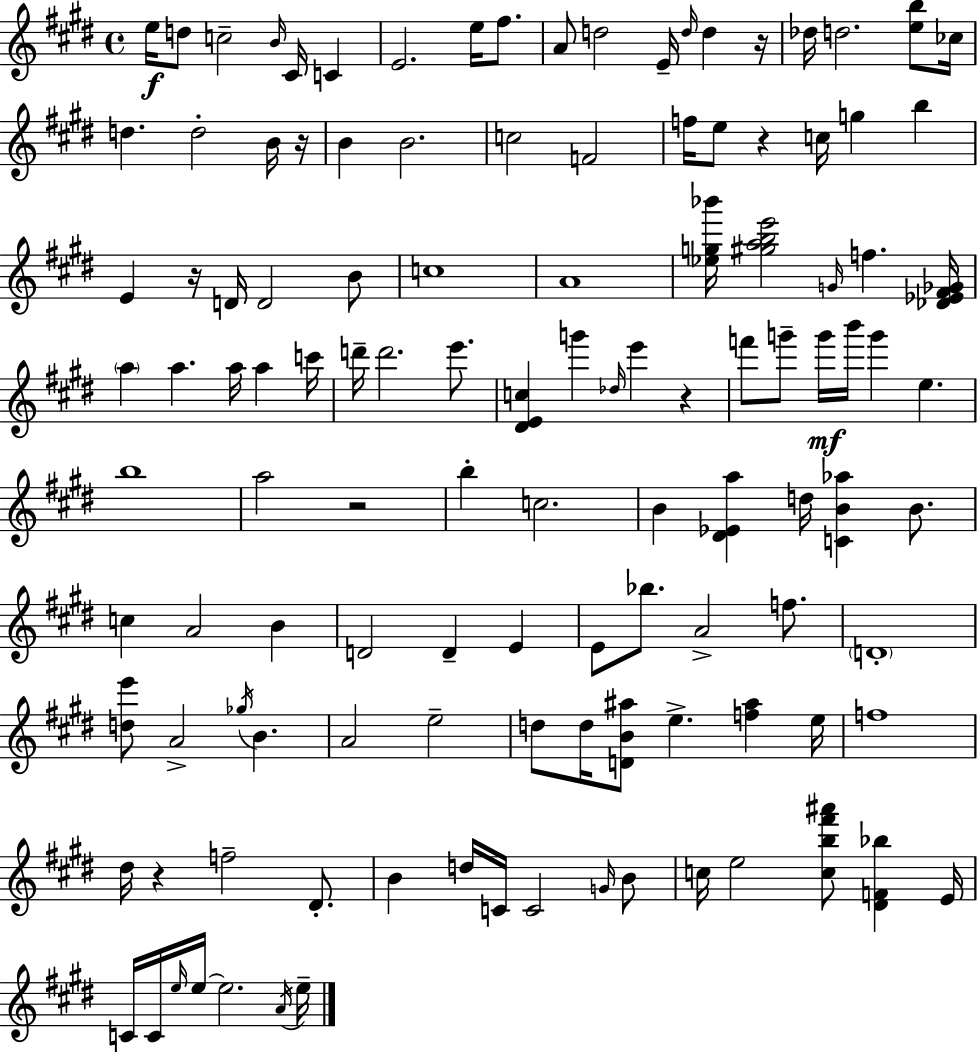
{
  \clef treble
  \time 4/4
  \defaultTimeSignature
  \key e \major
  e''16\f d''8 c''2-- \grace { b'16 } cis'16 c'4 | e'2. e''16 fis''8. | a'8 d''2 e'16-- \grace { d''16 } d''4 r16 | des''16 d''2. <e'' b''>8 ces''16 | \break d''4. d''2-. b'16 r16 | b'4 b'2. | c''2 f'2 | f''16 e''8 r4 c''16 g''4 b''4 | \break e'4 r16 d'16 d'2 b'8 | c''1 | a'1 | <ees'' g'' bes'''>16 <gis'' a'' b'' e'''>2 \grace { g'16 } f''4. <des' ees' fis' ges'>16 | \break \parenthesize a''4 a''4. a''16 a''4 c'''16 | d'''16-- d'''2. e'''8. | <dis' e' c''>4 g'''4 \grace { des''16 } e'''4 r4 | f'''8 g'''8-- g'''16\mf b'''16 g'''4 e''4. | \break b''1 | a''2 r2 | b''4-. c''2. | b'4 <dis' ees' a''>4 d''16 <c' b' aes''>4 b'8. | \break c''4 a'2 b'4 | d'2 d'4-- e'4 | e'8 bes''8. a'2-> f''8. | \parenthesize d'1-. | \break <d'' e'''>8 a'2-> \acciaccatura { ges''16 } b'4. | a'2 e''2-- | d''8 d''16 <d' b' ais''>8 e''4.-> <f'' ais''>4 e''16 | f''1 | \break dis''16 r4 f''2-- dis'8.-. | b'4 d''16 c'16 c'2 \grace { g'16 } b'8 | c''16 e''2 <c'' b'' fis''' ais'''>8 <dis' f' bes''>4 e'16 | c'16 c'16 \grace { e''16 } e''16~ e''2. \acciaccatura { a'16 } e''16-- | \break \bar "|."
}